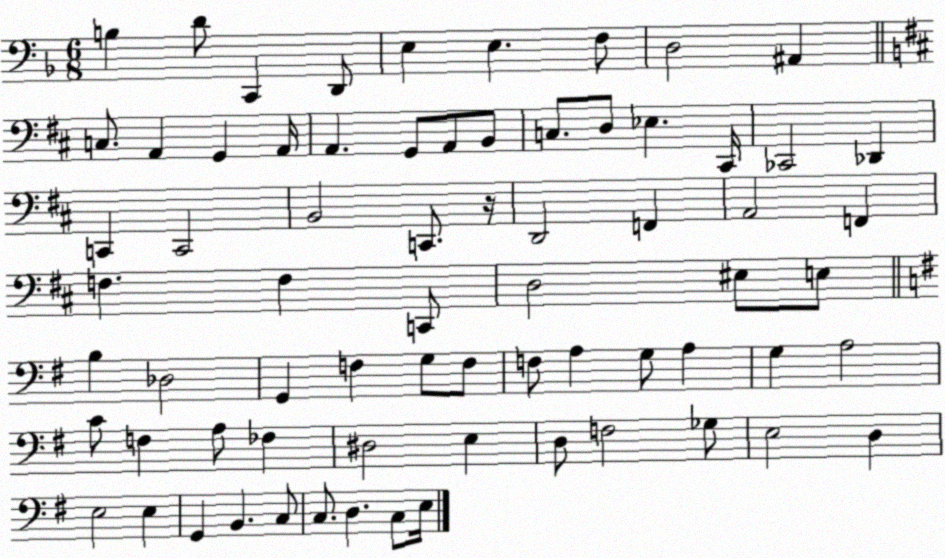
X:1
T:
M:6/8
L:1/8
K:F clef=bass
=B,2 D C,,2 D,, | E,2 E,3 F, | D,4 ^A,,2 ||
K:D clef=bass
=C,3/2 A,,2 G,,2 A,,/2 | A,,3 G,, A,, B,, | =C,3/2 D, _E,3 ^C,,/2 | _C,,4 _D,,2 |
=C,,2 =C,,4 | B,,4 =C,,3/2 z/2 | D,,4 =F,,2 | A,,4 =F,,2 |
=F,3 =F,2 =C,, | D,4 ^E, =E, ||
K:G clef=bass
B,2 _D,4 | G,,2 =F,2 G, =F, | =F, A,2 G, A,2 | G,2 A,4 |
C =F,2 A, _F,2 | ^D,4 E,2 | D, =F,4 _G, | E,4 D,2 |
E,4 E,2 | G,,2 B,,3 C, | C,3/2 D,3 C, E,/2 |]